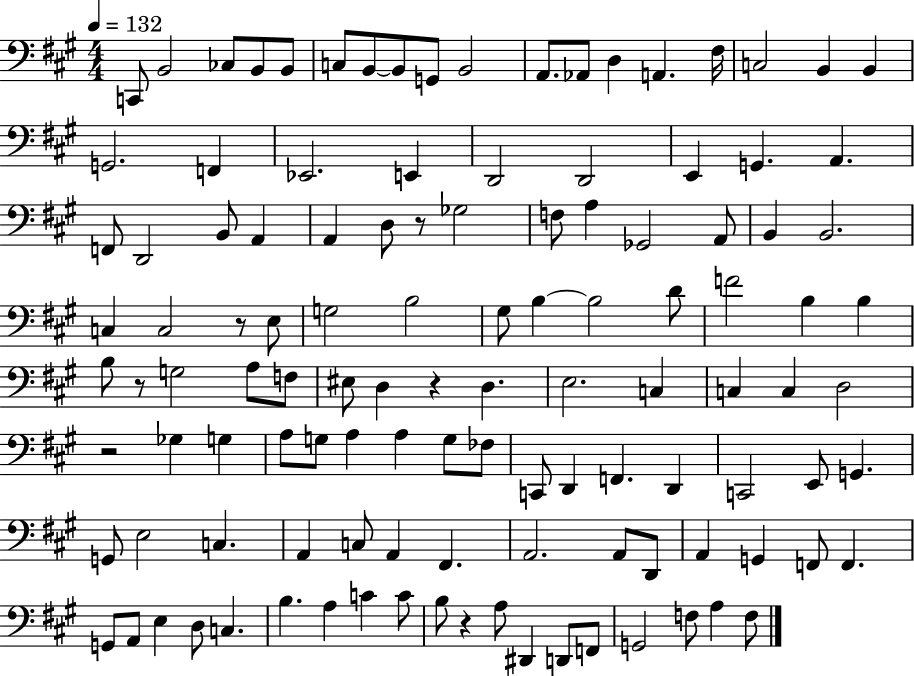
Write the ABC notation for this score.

X:1
T:
M:4/4
L:1/8
Q:1/4=132
K:A clef=bass
=C,, B,,4 _C, B,, B,, | =C, B,,- B,, =G,, B,,4 | A,,3/2 _A,, D,2 =A,,3 F,/2 | =C,4 B,,2 B,,2 |
=G,,6 =F,,2 | _E,,6 =E,,2 | D,,4 D,,4 | E,,2 =G,,3 A,,3 |
=F,, D,,4 B,, A,,2 | A,,2 D, z _G,4 | =F, A,2 _G,,4 A,, | B,,2 B,,6 |
=C,2 =C,4 z E, | =G,4 B,4 | G, B,2- B,4 D | =F4 B,2 B,2 |
B, z =G,4 A, =F, | ^E, D,2 z2 D,3 | E,6 =C,2 | =C,2 =C,2 D,4 |
z4 _G,2 =G,2 | A, =G, A,2 A,2 =G, _F, | =C,, D,,2 =F,,3 D,,2 | =C,,4 E,, =G,,3 |
=G,, E,4 =C,3 | A,,2 =C, A,,2 F,,3 | A,,6 A,, D,, | A,,2 =G,,2 =F,, =F,,3 |
=G,, A,, E,2 D, =C,3 | B,3 A,2 =C2 =C | B, z2 A, ^D,,2 =D,, =F,, | =G,,4 =F, A,2 =F, |]